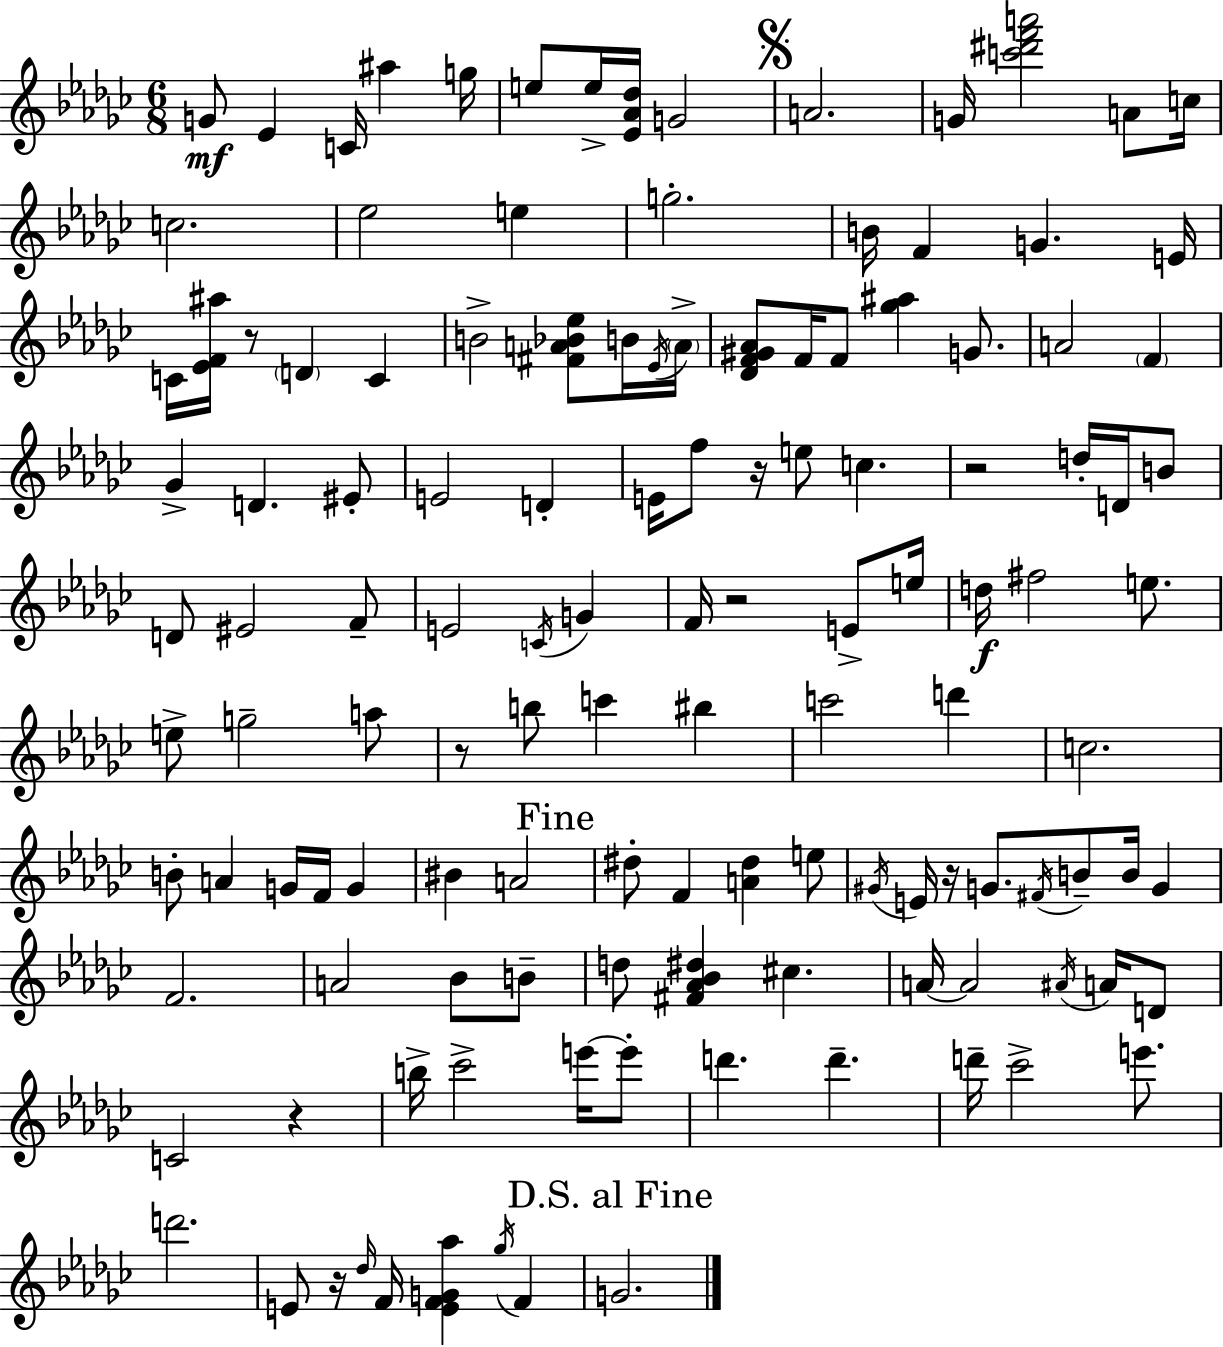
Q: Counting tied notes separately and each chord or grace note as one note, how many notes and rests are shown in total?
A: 127